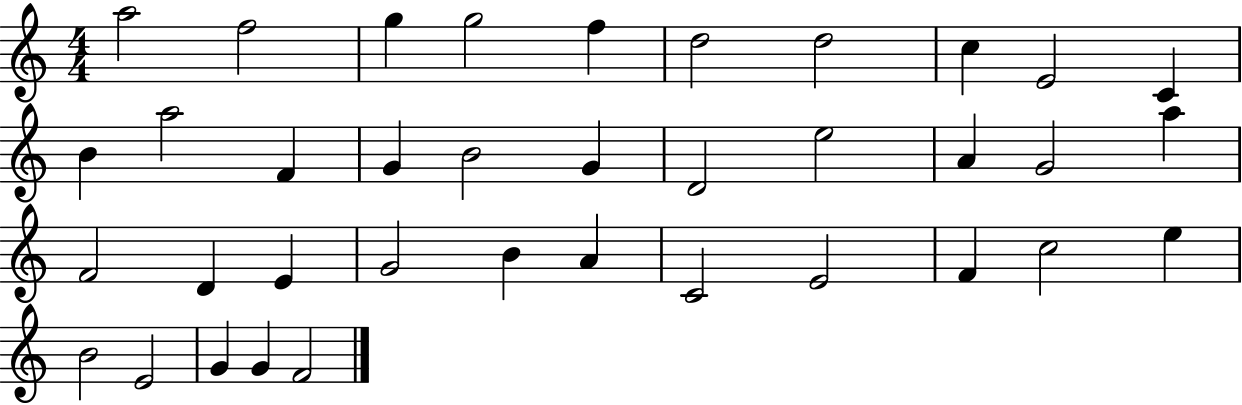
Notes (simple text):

A5/h F5/h G5/q G5/h F5/q D5/h D5/h C5/q E4/h C4/q B4/q A5/h F4/q G4/q B4/h G4/q D4/h E5/h A4/q G4/h A5/q F4/h D4/q E4/q G4/h B4/q A4/q C4/h E4/h F4/q C5/h E5/q B4/h E4/h G4/q G4/q F4/h